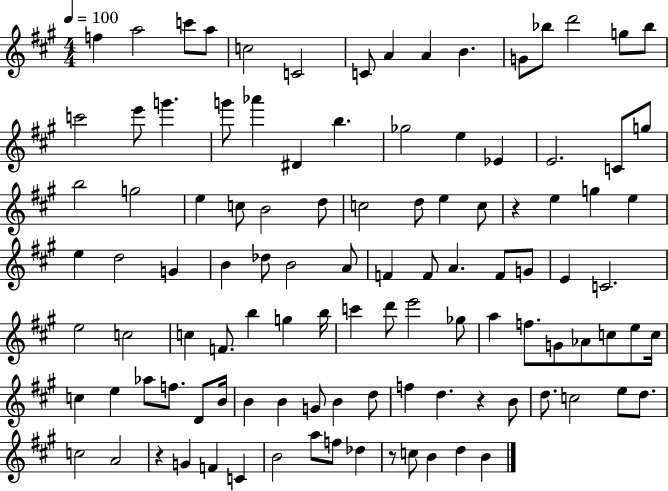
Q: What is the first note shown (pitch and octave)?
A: F5